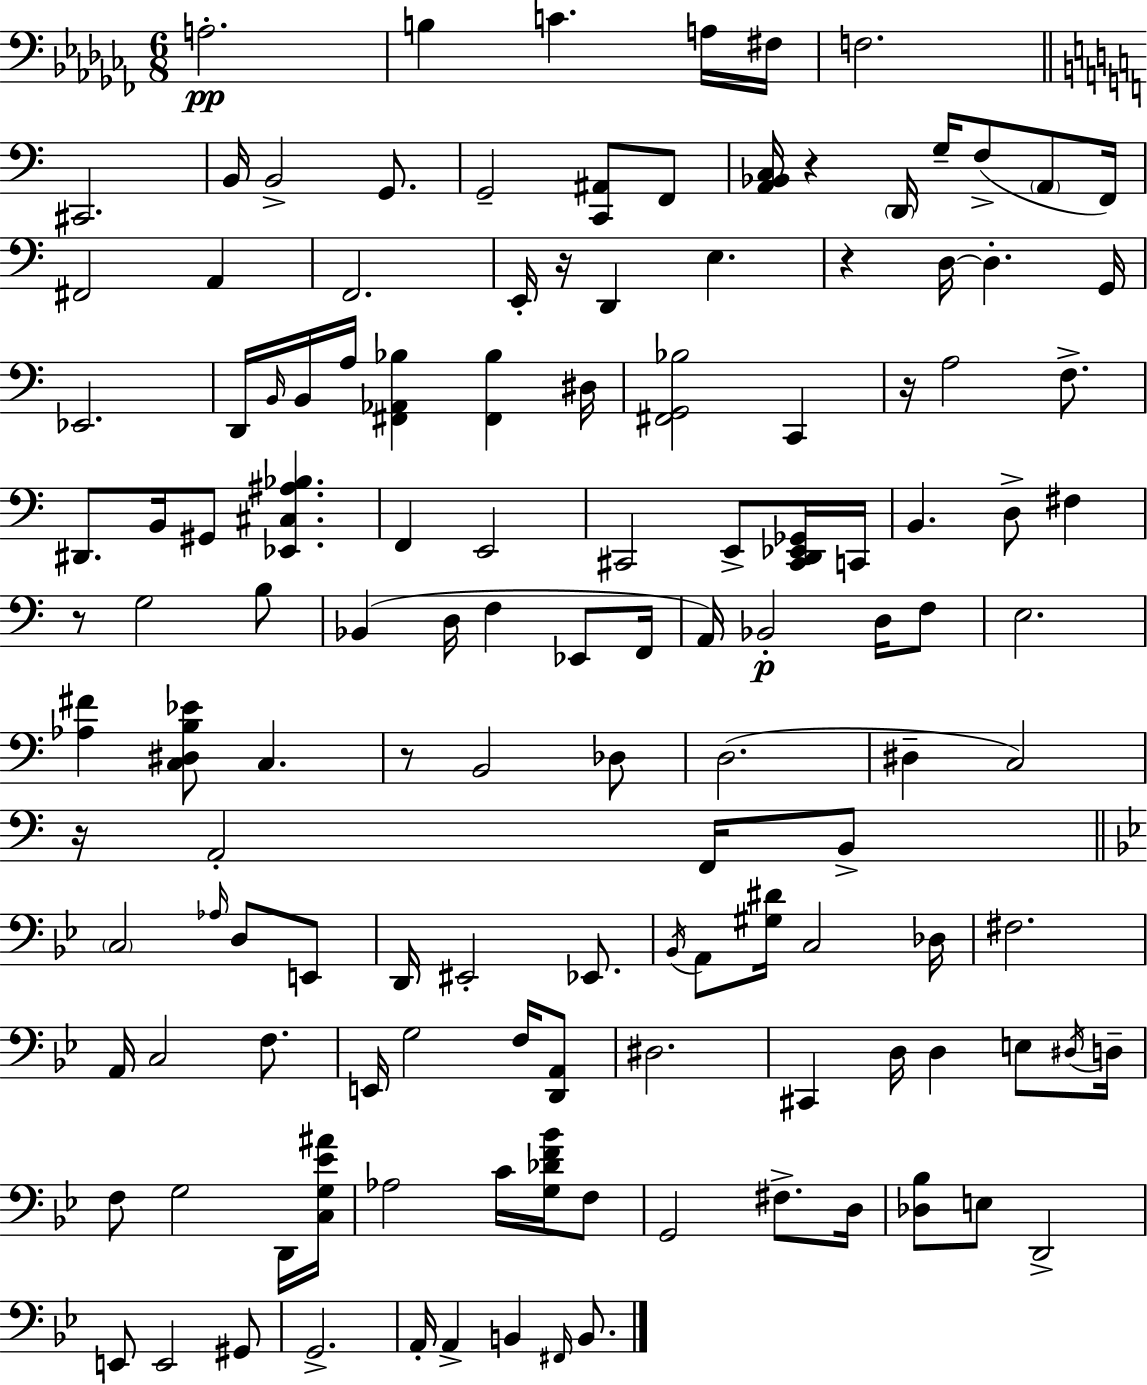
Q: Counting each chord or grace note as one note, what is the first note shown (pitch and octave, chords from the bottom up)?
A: A3